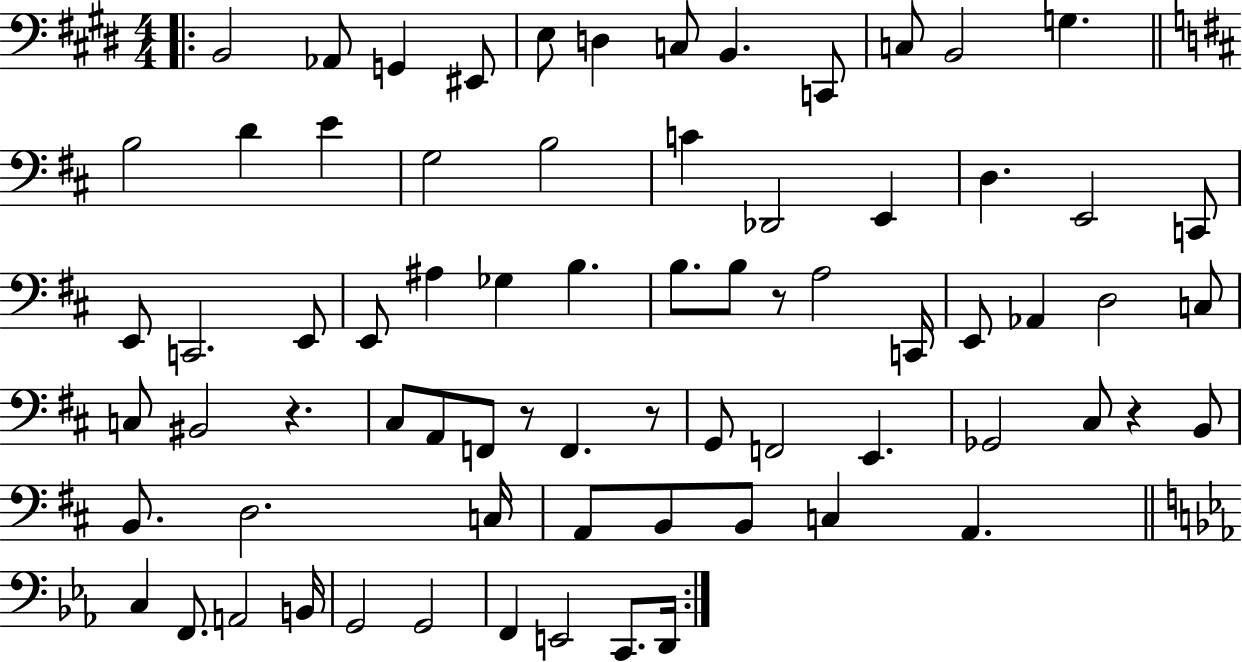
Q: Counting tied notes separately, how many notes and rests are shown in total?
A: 73